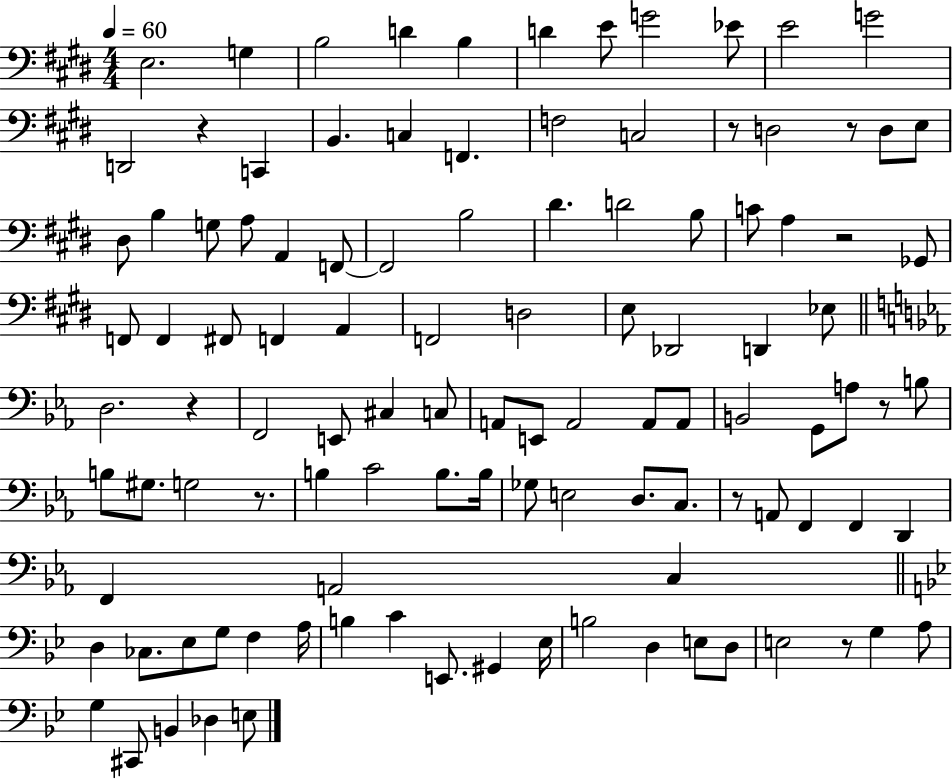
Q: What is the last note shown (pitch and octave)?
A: E3